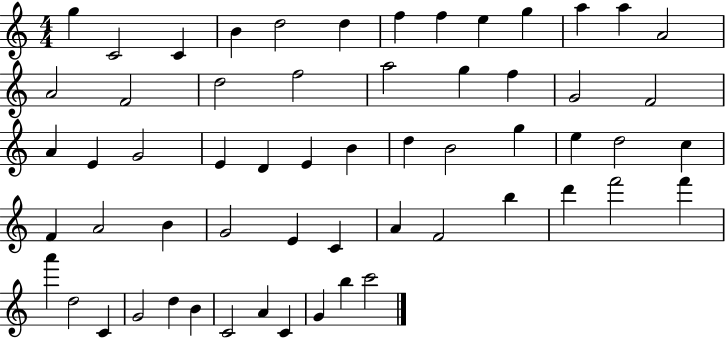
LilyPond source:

{
  \clef treble
  \numericTimeSignature
  \time 4/4
  \key c \major
  g''4 c'2 c'4 | b'4 d''2 d''4 | f''4 f''4 e''4 g''4 | a''4 a''4 a'2 | \break a'2 f'2 | d''2 f''2 | a''2 g''4 f''4 | g'2 f'2 | \break a'4 e'4 g'2 | e'4 d'4 e'4 b'4 | d''4 b'2 g''4 | e''4 d''2 c''4 | \break f'4 a'2 b'4 | g'2 e'4 c'4 | a'4 f'2 b''4 | d'''4 f'''2 f'''4 | \break a'''4 d''2 c'4 | g'2 d''4 b'4 | c'2 a'4 c'4 | g'4 b''4 c'''2 | \break \bar "|."
}